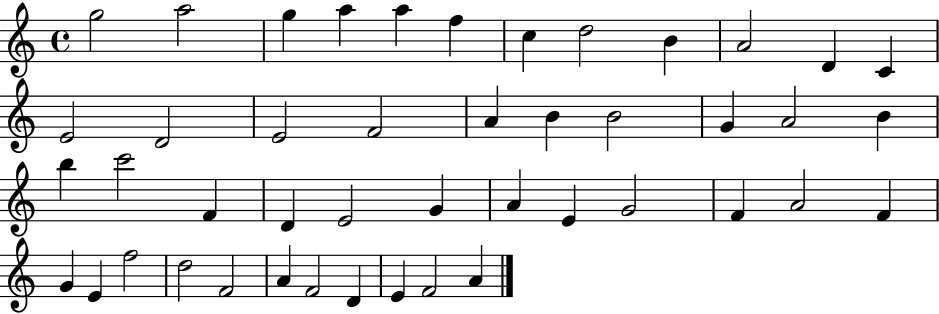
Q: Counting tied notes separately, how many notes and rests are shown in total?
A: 45